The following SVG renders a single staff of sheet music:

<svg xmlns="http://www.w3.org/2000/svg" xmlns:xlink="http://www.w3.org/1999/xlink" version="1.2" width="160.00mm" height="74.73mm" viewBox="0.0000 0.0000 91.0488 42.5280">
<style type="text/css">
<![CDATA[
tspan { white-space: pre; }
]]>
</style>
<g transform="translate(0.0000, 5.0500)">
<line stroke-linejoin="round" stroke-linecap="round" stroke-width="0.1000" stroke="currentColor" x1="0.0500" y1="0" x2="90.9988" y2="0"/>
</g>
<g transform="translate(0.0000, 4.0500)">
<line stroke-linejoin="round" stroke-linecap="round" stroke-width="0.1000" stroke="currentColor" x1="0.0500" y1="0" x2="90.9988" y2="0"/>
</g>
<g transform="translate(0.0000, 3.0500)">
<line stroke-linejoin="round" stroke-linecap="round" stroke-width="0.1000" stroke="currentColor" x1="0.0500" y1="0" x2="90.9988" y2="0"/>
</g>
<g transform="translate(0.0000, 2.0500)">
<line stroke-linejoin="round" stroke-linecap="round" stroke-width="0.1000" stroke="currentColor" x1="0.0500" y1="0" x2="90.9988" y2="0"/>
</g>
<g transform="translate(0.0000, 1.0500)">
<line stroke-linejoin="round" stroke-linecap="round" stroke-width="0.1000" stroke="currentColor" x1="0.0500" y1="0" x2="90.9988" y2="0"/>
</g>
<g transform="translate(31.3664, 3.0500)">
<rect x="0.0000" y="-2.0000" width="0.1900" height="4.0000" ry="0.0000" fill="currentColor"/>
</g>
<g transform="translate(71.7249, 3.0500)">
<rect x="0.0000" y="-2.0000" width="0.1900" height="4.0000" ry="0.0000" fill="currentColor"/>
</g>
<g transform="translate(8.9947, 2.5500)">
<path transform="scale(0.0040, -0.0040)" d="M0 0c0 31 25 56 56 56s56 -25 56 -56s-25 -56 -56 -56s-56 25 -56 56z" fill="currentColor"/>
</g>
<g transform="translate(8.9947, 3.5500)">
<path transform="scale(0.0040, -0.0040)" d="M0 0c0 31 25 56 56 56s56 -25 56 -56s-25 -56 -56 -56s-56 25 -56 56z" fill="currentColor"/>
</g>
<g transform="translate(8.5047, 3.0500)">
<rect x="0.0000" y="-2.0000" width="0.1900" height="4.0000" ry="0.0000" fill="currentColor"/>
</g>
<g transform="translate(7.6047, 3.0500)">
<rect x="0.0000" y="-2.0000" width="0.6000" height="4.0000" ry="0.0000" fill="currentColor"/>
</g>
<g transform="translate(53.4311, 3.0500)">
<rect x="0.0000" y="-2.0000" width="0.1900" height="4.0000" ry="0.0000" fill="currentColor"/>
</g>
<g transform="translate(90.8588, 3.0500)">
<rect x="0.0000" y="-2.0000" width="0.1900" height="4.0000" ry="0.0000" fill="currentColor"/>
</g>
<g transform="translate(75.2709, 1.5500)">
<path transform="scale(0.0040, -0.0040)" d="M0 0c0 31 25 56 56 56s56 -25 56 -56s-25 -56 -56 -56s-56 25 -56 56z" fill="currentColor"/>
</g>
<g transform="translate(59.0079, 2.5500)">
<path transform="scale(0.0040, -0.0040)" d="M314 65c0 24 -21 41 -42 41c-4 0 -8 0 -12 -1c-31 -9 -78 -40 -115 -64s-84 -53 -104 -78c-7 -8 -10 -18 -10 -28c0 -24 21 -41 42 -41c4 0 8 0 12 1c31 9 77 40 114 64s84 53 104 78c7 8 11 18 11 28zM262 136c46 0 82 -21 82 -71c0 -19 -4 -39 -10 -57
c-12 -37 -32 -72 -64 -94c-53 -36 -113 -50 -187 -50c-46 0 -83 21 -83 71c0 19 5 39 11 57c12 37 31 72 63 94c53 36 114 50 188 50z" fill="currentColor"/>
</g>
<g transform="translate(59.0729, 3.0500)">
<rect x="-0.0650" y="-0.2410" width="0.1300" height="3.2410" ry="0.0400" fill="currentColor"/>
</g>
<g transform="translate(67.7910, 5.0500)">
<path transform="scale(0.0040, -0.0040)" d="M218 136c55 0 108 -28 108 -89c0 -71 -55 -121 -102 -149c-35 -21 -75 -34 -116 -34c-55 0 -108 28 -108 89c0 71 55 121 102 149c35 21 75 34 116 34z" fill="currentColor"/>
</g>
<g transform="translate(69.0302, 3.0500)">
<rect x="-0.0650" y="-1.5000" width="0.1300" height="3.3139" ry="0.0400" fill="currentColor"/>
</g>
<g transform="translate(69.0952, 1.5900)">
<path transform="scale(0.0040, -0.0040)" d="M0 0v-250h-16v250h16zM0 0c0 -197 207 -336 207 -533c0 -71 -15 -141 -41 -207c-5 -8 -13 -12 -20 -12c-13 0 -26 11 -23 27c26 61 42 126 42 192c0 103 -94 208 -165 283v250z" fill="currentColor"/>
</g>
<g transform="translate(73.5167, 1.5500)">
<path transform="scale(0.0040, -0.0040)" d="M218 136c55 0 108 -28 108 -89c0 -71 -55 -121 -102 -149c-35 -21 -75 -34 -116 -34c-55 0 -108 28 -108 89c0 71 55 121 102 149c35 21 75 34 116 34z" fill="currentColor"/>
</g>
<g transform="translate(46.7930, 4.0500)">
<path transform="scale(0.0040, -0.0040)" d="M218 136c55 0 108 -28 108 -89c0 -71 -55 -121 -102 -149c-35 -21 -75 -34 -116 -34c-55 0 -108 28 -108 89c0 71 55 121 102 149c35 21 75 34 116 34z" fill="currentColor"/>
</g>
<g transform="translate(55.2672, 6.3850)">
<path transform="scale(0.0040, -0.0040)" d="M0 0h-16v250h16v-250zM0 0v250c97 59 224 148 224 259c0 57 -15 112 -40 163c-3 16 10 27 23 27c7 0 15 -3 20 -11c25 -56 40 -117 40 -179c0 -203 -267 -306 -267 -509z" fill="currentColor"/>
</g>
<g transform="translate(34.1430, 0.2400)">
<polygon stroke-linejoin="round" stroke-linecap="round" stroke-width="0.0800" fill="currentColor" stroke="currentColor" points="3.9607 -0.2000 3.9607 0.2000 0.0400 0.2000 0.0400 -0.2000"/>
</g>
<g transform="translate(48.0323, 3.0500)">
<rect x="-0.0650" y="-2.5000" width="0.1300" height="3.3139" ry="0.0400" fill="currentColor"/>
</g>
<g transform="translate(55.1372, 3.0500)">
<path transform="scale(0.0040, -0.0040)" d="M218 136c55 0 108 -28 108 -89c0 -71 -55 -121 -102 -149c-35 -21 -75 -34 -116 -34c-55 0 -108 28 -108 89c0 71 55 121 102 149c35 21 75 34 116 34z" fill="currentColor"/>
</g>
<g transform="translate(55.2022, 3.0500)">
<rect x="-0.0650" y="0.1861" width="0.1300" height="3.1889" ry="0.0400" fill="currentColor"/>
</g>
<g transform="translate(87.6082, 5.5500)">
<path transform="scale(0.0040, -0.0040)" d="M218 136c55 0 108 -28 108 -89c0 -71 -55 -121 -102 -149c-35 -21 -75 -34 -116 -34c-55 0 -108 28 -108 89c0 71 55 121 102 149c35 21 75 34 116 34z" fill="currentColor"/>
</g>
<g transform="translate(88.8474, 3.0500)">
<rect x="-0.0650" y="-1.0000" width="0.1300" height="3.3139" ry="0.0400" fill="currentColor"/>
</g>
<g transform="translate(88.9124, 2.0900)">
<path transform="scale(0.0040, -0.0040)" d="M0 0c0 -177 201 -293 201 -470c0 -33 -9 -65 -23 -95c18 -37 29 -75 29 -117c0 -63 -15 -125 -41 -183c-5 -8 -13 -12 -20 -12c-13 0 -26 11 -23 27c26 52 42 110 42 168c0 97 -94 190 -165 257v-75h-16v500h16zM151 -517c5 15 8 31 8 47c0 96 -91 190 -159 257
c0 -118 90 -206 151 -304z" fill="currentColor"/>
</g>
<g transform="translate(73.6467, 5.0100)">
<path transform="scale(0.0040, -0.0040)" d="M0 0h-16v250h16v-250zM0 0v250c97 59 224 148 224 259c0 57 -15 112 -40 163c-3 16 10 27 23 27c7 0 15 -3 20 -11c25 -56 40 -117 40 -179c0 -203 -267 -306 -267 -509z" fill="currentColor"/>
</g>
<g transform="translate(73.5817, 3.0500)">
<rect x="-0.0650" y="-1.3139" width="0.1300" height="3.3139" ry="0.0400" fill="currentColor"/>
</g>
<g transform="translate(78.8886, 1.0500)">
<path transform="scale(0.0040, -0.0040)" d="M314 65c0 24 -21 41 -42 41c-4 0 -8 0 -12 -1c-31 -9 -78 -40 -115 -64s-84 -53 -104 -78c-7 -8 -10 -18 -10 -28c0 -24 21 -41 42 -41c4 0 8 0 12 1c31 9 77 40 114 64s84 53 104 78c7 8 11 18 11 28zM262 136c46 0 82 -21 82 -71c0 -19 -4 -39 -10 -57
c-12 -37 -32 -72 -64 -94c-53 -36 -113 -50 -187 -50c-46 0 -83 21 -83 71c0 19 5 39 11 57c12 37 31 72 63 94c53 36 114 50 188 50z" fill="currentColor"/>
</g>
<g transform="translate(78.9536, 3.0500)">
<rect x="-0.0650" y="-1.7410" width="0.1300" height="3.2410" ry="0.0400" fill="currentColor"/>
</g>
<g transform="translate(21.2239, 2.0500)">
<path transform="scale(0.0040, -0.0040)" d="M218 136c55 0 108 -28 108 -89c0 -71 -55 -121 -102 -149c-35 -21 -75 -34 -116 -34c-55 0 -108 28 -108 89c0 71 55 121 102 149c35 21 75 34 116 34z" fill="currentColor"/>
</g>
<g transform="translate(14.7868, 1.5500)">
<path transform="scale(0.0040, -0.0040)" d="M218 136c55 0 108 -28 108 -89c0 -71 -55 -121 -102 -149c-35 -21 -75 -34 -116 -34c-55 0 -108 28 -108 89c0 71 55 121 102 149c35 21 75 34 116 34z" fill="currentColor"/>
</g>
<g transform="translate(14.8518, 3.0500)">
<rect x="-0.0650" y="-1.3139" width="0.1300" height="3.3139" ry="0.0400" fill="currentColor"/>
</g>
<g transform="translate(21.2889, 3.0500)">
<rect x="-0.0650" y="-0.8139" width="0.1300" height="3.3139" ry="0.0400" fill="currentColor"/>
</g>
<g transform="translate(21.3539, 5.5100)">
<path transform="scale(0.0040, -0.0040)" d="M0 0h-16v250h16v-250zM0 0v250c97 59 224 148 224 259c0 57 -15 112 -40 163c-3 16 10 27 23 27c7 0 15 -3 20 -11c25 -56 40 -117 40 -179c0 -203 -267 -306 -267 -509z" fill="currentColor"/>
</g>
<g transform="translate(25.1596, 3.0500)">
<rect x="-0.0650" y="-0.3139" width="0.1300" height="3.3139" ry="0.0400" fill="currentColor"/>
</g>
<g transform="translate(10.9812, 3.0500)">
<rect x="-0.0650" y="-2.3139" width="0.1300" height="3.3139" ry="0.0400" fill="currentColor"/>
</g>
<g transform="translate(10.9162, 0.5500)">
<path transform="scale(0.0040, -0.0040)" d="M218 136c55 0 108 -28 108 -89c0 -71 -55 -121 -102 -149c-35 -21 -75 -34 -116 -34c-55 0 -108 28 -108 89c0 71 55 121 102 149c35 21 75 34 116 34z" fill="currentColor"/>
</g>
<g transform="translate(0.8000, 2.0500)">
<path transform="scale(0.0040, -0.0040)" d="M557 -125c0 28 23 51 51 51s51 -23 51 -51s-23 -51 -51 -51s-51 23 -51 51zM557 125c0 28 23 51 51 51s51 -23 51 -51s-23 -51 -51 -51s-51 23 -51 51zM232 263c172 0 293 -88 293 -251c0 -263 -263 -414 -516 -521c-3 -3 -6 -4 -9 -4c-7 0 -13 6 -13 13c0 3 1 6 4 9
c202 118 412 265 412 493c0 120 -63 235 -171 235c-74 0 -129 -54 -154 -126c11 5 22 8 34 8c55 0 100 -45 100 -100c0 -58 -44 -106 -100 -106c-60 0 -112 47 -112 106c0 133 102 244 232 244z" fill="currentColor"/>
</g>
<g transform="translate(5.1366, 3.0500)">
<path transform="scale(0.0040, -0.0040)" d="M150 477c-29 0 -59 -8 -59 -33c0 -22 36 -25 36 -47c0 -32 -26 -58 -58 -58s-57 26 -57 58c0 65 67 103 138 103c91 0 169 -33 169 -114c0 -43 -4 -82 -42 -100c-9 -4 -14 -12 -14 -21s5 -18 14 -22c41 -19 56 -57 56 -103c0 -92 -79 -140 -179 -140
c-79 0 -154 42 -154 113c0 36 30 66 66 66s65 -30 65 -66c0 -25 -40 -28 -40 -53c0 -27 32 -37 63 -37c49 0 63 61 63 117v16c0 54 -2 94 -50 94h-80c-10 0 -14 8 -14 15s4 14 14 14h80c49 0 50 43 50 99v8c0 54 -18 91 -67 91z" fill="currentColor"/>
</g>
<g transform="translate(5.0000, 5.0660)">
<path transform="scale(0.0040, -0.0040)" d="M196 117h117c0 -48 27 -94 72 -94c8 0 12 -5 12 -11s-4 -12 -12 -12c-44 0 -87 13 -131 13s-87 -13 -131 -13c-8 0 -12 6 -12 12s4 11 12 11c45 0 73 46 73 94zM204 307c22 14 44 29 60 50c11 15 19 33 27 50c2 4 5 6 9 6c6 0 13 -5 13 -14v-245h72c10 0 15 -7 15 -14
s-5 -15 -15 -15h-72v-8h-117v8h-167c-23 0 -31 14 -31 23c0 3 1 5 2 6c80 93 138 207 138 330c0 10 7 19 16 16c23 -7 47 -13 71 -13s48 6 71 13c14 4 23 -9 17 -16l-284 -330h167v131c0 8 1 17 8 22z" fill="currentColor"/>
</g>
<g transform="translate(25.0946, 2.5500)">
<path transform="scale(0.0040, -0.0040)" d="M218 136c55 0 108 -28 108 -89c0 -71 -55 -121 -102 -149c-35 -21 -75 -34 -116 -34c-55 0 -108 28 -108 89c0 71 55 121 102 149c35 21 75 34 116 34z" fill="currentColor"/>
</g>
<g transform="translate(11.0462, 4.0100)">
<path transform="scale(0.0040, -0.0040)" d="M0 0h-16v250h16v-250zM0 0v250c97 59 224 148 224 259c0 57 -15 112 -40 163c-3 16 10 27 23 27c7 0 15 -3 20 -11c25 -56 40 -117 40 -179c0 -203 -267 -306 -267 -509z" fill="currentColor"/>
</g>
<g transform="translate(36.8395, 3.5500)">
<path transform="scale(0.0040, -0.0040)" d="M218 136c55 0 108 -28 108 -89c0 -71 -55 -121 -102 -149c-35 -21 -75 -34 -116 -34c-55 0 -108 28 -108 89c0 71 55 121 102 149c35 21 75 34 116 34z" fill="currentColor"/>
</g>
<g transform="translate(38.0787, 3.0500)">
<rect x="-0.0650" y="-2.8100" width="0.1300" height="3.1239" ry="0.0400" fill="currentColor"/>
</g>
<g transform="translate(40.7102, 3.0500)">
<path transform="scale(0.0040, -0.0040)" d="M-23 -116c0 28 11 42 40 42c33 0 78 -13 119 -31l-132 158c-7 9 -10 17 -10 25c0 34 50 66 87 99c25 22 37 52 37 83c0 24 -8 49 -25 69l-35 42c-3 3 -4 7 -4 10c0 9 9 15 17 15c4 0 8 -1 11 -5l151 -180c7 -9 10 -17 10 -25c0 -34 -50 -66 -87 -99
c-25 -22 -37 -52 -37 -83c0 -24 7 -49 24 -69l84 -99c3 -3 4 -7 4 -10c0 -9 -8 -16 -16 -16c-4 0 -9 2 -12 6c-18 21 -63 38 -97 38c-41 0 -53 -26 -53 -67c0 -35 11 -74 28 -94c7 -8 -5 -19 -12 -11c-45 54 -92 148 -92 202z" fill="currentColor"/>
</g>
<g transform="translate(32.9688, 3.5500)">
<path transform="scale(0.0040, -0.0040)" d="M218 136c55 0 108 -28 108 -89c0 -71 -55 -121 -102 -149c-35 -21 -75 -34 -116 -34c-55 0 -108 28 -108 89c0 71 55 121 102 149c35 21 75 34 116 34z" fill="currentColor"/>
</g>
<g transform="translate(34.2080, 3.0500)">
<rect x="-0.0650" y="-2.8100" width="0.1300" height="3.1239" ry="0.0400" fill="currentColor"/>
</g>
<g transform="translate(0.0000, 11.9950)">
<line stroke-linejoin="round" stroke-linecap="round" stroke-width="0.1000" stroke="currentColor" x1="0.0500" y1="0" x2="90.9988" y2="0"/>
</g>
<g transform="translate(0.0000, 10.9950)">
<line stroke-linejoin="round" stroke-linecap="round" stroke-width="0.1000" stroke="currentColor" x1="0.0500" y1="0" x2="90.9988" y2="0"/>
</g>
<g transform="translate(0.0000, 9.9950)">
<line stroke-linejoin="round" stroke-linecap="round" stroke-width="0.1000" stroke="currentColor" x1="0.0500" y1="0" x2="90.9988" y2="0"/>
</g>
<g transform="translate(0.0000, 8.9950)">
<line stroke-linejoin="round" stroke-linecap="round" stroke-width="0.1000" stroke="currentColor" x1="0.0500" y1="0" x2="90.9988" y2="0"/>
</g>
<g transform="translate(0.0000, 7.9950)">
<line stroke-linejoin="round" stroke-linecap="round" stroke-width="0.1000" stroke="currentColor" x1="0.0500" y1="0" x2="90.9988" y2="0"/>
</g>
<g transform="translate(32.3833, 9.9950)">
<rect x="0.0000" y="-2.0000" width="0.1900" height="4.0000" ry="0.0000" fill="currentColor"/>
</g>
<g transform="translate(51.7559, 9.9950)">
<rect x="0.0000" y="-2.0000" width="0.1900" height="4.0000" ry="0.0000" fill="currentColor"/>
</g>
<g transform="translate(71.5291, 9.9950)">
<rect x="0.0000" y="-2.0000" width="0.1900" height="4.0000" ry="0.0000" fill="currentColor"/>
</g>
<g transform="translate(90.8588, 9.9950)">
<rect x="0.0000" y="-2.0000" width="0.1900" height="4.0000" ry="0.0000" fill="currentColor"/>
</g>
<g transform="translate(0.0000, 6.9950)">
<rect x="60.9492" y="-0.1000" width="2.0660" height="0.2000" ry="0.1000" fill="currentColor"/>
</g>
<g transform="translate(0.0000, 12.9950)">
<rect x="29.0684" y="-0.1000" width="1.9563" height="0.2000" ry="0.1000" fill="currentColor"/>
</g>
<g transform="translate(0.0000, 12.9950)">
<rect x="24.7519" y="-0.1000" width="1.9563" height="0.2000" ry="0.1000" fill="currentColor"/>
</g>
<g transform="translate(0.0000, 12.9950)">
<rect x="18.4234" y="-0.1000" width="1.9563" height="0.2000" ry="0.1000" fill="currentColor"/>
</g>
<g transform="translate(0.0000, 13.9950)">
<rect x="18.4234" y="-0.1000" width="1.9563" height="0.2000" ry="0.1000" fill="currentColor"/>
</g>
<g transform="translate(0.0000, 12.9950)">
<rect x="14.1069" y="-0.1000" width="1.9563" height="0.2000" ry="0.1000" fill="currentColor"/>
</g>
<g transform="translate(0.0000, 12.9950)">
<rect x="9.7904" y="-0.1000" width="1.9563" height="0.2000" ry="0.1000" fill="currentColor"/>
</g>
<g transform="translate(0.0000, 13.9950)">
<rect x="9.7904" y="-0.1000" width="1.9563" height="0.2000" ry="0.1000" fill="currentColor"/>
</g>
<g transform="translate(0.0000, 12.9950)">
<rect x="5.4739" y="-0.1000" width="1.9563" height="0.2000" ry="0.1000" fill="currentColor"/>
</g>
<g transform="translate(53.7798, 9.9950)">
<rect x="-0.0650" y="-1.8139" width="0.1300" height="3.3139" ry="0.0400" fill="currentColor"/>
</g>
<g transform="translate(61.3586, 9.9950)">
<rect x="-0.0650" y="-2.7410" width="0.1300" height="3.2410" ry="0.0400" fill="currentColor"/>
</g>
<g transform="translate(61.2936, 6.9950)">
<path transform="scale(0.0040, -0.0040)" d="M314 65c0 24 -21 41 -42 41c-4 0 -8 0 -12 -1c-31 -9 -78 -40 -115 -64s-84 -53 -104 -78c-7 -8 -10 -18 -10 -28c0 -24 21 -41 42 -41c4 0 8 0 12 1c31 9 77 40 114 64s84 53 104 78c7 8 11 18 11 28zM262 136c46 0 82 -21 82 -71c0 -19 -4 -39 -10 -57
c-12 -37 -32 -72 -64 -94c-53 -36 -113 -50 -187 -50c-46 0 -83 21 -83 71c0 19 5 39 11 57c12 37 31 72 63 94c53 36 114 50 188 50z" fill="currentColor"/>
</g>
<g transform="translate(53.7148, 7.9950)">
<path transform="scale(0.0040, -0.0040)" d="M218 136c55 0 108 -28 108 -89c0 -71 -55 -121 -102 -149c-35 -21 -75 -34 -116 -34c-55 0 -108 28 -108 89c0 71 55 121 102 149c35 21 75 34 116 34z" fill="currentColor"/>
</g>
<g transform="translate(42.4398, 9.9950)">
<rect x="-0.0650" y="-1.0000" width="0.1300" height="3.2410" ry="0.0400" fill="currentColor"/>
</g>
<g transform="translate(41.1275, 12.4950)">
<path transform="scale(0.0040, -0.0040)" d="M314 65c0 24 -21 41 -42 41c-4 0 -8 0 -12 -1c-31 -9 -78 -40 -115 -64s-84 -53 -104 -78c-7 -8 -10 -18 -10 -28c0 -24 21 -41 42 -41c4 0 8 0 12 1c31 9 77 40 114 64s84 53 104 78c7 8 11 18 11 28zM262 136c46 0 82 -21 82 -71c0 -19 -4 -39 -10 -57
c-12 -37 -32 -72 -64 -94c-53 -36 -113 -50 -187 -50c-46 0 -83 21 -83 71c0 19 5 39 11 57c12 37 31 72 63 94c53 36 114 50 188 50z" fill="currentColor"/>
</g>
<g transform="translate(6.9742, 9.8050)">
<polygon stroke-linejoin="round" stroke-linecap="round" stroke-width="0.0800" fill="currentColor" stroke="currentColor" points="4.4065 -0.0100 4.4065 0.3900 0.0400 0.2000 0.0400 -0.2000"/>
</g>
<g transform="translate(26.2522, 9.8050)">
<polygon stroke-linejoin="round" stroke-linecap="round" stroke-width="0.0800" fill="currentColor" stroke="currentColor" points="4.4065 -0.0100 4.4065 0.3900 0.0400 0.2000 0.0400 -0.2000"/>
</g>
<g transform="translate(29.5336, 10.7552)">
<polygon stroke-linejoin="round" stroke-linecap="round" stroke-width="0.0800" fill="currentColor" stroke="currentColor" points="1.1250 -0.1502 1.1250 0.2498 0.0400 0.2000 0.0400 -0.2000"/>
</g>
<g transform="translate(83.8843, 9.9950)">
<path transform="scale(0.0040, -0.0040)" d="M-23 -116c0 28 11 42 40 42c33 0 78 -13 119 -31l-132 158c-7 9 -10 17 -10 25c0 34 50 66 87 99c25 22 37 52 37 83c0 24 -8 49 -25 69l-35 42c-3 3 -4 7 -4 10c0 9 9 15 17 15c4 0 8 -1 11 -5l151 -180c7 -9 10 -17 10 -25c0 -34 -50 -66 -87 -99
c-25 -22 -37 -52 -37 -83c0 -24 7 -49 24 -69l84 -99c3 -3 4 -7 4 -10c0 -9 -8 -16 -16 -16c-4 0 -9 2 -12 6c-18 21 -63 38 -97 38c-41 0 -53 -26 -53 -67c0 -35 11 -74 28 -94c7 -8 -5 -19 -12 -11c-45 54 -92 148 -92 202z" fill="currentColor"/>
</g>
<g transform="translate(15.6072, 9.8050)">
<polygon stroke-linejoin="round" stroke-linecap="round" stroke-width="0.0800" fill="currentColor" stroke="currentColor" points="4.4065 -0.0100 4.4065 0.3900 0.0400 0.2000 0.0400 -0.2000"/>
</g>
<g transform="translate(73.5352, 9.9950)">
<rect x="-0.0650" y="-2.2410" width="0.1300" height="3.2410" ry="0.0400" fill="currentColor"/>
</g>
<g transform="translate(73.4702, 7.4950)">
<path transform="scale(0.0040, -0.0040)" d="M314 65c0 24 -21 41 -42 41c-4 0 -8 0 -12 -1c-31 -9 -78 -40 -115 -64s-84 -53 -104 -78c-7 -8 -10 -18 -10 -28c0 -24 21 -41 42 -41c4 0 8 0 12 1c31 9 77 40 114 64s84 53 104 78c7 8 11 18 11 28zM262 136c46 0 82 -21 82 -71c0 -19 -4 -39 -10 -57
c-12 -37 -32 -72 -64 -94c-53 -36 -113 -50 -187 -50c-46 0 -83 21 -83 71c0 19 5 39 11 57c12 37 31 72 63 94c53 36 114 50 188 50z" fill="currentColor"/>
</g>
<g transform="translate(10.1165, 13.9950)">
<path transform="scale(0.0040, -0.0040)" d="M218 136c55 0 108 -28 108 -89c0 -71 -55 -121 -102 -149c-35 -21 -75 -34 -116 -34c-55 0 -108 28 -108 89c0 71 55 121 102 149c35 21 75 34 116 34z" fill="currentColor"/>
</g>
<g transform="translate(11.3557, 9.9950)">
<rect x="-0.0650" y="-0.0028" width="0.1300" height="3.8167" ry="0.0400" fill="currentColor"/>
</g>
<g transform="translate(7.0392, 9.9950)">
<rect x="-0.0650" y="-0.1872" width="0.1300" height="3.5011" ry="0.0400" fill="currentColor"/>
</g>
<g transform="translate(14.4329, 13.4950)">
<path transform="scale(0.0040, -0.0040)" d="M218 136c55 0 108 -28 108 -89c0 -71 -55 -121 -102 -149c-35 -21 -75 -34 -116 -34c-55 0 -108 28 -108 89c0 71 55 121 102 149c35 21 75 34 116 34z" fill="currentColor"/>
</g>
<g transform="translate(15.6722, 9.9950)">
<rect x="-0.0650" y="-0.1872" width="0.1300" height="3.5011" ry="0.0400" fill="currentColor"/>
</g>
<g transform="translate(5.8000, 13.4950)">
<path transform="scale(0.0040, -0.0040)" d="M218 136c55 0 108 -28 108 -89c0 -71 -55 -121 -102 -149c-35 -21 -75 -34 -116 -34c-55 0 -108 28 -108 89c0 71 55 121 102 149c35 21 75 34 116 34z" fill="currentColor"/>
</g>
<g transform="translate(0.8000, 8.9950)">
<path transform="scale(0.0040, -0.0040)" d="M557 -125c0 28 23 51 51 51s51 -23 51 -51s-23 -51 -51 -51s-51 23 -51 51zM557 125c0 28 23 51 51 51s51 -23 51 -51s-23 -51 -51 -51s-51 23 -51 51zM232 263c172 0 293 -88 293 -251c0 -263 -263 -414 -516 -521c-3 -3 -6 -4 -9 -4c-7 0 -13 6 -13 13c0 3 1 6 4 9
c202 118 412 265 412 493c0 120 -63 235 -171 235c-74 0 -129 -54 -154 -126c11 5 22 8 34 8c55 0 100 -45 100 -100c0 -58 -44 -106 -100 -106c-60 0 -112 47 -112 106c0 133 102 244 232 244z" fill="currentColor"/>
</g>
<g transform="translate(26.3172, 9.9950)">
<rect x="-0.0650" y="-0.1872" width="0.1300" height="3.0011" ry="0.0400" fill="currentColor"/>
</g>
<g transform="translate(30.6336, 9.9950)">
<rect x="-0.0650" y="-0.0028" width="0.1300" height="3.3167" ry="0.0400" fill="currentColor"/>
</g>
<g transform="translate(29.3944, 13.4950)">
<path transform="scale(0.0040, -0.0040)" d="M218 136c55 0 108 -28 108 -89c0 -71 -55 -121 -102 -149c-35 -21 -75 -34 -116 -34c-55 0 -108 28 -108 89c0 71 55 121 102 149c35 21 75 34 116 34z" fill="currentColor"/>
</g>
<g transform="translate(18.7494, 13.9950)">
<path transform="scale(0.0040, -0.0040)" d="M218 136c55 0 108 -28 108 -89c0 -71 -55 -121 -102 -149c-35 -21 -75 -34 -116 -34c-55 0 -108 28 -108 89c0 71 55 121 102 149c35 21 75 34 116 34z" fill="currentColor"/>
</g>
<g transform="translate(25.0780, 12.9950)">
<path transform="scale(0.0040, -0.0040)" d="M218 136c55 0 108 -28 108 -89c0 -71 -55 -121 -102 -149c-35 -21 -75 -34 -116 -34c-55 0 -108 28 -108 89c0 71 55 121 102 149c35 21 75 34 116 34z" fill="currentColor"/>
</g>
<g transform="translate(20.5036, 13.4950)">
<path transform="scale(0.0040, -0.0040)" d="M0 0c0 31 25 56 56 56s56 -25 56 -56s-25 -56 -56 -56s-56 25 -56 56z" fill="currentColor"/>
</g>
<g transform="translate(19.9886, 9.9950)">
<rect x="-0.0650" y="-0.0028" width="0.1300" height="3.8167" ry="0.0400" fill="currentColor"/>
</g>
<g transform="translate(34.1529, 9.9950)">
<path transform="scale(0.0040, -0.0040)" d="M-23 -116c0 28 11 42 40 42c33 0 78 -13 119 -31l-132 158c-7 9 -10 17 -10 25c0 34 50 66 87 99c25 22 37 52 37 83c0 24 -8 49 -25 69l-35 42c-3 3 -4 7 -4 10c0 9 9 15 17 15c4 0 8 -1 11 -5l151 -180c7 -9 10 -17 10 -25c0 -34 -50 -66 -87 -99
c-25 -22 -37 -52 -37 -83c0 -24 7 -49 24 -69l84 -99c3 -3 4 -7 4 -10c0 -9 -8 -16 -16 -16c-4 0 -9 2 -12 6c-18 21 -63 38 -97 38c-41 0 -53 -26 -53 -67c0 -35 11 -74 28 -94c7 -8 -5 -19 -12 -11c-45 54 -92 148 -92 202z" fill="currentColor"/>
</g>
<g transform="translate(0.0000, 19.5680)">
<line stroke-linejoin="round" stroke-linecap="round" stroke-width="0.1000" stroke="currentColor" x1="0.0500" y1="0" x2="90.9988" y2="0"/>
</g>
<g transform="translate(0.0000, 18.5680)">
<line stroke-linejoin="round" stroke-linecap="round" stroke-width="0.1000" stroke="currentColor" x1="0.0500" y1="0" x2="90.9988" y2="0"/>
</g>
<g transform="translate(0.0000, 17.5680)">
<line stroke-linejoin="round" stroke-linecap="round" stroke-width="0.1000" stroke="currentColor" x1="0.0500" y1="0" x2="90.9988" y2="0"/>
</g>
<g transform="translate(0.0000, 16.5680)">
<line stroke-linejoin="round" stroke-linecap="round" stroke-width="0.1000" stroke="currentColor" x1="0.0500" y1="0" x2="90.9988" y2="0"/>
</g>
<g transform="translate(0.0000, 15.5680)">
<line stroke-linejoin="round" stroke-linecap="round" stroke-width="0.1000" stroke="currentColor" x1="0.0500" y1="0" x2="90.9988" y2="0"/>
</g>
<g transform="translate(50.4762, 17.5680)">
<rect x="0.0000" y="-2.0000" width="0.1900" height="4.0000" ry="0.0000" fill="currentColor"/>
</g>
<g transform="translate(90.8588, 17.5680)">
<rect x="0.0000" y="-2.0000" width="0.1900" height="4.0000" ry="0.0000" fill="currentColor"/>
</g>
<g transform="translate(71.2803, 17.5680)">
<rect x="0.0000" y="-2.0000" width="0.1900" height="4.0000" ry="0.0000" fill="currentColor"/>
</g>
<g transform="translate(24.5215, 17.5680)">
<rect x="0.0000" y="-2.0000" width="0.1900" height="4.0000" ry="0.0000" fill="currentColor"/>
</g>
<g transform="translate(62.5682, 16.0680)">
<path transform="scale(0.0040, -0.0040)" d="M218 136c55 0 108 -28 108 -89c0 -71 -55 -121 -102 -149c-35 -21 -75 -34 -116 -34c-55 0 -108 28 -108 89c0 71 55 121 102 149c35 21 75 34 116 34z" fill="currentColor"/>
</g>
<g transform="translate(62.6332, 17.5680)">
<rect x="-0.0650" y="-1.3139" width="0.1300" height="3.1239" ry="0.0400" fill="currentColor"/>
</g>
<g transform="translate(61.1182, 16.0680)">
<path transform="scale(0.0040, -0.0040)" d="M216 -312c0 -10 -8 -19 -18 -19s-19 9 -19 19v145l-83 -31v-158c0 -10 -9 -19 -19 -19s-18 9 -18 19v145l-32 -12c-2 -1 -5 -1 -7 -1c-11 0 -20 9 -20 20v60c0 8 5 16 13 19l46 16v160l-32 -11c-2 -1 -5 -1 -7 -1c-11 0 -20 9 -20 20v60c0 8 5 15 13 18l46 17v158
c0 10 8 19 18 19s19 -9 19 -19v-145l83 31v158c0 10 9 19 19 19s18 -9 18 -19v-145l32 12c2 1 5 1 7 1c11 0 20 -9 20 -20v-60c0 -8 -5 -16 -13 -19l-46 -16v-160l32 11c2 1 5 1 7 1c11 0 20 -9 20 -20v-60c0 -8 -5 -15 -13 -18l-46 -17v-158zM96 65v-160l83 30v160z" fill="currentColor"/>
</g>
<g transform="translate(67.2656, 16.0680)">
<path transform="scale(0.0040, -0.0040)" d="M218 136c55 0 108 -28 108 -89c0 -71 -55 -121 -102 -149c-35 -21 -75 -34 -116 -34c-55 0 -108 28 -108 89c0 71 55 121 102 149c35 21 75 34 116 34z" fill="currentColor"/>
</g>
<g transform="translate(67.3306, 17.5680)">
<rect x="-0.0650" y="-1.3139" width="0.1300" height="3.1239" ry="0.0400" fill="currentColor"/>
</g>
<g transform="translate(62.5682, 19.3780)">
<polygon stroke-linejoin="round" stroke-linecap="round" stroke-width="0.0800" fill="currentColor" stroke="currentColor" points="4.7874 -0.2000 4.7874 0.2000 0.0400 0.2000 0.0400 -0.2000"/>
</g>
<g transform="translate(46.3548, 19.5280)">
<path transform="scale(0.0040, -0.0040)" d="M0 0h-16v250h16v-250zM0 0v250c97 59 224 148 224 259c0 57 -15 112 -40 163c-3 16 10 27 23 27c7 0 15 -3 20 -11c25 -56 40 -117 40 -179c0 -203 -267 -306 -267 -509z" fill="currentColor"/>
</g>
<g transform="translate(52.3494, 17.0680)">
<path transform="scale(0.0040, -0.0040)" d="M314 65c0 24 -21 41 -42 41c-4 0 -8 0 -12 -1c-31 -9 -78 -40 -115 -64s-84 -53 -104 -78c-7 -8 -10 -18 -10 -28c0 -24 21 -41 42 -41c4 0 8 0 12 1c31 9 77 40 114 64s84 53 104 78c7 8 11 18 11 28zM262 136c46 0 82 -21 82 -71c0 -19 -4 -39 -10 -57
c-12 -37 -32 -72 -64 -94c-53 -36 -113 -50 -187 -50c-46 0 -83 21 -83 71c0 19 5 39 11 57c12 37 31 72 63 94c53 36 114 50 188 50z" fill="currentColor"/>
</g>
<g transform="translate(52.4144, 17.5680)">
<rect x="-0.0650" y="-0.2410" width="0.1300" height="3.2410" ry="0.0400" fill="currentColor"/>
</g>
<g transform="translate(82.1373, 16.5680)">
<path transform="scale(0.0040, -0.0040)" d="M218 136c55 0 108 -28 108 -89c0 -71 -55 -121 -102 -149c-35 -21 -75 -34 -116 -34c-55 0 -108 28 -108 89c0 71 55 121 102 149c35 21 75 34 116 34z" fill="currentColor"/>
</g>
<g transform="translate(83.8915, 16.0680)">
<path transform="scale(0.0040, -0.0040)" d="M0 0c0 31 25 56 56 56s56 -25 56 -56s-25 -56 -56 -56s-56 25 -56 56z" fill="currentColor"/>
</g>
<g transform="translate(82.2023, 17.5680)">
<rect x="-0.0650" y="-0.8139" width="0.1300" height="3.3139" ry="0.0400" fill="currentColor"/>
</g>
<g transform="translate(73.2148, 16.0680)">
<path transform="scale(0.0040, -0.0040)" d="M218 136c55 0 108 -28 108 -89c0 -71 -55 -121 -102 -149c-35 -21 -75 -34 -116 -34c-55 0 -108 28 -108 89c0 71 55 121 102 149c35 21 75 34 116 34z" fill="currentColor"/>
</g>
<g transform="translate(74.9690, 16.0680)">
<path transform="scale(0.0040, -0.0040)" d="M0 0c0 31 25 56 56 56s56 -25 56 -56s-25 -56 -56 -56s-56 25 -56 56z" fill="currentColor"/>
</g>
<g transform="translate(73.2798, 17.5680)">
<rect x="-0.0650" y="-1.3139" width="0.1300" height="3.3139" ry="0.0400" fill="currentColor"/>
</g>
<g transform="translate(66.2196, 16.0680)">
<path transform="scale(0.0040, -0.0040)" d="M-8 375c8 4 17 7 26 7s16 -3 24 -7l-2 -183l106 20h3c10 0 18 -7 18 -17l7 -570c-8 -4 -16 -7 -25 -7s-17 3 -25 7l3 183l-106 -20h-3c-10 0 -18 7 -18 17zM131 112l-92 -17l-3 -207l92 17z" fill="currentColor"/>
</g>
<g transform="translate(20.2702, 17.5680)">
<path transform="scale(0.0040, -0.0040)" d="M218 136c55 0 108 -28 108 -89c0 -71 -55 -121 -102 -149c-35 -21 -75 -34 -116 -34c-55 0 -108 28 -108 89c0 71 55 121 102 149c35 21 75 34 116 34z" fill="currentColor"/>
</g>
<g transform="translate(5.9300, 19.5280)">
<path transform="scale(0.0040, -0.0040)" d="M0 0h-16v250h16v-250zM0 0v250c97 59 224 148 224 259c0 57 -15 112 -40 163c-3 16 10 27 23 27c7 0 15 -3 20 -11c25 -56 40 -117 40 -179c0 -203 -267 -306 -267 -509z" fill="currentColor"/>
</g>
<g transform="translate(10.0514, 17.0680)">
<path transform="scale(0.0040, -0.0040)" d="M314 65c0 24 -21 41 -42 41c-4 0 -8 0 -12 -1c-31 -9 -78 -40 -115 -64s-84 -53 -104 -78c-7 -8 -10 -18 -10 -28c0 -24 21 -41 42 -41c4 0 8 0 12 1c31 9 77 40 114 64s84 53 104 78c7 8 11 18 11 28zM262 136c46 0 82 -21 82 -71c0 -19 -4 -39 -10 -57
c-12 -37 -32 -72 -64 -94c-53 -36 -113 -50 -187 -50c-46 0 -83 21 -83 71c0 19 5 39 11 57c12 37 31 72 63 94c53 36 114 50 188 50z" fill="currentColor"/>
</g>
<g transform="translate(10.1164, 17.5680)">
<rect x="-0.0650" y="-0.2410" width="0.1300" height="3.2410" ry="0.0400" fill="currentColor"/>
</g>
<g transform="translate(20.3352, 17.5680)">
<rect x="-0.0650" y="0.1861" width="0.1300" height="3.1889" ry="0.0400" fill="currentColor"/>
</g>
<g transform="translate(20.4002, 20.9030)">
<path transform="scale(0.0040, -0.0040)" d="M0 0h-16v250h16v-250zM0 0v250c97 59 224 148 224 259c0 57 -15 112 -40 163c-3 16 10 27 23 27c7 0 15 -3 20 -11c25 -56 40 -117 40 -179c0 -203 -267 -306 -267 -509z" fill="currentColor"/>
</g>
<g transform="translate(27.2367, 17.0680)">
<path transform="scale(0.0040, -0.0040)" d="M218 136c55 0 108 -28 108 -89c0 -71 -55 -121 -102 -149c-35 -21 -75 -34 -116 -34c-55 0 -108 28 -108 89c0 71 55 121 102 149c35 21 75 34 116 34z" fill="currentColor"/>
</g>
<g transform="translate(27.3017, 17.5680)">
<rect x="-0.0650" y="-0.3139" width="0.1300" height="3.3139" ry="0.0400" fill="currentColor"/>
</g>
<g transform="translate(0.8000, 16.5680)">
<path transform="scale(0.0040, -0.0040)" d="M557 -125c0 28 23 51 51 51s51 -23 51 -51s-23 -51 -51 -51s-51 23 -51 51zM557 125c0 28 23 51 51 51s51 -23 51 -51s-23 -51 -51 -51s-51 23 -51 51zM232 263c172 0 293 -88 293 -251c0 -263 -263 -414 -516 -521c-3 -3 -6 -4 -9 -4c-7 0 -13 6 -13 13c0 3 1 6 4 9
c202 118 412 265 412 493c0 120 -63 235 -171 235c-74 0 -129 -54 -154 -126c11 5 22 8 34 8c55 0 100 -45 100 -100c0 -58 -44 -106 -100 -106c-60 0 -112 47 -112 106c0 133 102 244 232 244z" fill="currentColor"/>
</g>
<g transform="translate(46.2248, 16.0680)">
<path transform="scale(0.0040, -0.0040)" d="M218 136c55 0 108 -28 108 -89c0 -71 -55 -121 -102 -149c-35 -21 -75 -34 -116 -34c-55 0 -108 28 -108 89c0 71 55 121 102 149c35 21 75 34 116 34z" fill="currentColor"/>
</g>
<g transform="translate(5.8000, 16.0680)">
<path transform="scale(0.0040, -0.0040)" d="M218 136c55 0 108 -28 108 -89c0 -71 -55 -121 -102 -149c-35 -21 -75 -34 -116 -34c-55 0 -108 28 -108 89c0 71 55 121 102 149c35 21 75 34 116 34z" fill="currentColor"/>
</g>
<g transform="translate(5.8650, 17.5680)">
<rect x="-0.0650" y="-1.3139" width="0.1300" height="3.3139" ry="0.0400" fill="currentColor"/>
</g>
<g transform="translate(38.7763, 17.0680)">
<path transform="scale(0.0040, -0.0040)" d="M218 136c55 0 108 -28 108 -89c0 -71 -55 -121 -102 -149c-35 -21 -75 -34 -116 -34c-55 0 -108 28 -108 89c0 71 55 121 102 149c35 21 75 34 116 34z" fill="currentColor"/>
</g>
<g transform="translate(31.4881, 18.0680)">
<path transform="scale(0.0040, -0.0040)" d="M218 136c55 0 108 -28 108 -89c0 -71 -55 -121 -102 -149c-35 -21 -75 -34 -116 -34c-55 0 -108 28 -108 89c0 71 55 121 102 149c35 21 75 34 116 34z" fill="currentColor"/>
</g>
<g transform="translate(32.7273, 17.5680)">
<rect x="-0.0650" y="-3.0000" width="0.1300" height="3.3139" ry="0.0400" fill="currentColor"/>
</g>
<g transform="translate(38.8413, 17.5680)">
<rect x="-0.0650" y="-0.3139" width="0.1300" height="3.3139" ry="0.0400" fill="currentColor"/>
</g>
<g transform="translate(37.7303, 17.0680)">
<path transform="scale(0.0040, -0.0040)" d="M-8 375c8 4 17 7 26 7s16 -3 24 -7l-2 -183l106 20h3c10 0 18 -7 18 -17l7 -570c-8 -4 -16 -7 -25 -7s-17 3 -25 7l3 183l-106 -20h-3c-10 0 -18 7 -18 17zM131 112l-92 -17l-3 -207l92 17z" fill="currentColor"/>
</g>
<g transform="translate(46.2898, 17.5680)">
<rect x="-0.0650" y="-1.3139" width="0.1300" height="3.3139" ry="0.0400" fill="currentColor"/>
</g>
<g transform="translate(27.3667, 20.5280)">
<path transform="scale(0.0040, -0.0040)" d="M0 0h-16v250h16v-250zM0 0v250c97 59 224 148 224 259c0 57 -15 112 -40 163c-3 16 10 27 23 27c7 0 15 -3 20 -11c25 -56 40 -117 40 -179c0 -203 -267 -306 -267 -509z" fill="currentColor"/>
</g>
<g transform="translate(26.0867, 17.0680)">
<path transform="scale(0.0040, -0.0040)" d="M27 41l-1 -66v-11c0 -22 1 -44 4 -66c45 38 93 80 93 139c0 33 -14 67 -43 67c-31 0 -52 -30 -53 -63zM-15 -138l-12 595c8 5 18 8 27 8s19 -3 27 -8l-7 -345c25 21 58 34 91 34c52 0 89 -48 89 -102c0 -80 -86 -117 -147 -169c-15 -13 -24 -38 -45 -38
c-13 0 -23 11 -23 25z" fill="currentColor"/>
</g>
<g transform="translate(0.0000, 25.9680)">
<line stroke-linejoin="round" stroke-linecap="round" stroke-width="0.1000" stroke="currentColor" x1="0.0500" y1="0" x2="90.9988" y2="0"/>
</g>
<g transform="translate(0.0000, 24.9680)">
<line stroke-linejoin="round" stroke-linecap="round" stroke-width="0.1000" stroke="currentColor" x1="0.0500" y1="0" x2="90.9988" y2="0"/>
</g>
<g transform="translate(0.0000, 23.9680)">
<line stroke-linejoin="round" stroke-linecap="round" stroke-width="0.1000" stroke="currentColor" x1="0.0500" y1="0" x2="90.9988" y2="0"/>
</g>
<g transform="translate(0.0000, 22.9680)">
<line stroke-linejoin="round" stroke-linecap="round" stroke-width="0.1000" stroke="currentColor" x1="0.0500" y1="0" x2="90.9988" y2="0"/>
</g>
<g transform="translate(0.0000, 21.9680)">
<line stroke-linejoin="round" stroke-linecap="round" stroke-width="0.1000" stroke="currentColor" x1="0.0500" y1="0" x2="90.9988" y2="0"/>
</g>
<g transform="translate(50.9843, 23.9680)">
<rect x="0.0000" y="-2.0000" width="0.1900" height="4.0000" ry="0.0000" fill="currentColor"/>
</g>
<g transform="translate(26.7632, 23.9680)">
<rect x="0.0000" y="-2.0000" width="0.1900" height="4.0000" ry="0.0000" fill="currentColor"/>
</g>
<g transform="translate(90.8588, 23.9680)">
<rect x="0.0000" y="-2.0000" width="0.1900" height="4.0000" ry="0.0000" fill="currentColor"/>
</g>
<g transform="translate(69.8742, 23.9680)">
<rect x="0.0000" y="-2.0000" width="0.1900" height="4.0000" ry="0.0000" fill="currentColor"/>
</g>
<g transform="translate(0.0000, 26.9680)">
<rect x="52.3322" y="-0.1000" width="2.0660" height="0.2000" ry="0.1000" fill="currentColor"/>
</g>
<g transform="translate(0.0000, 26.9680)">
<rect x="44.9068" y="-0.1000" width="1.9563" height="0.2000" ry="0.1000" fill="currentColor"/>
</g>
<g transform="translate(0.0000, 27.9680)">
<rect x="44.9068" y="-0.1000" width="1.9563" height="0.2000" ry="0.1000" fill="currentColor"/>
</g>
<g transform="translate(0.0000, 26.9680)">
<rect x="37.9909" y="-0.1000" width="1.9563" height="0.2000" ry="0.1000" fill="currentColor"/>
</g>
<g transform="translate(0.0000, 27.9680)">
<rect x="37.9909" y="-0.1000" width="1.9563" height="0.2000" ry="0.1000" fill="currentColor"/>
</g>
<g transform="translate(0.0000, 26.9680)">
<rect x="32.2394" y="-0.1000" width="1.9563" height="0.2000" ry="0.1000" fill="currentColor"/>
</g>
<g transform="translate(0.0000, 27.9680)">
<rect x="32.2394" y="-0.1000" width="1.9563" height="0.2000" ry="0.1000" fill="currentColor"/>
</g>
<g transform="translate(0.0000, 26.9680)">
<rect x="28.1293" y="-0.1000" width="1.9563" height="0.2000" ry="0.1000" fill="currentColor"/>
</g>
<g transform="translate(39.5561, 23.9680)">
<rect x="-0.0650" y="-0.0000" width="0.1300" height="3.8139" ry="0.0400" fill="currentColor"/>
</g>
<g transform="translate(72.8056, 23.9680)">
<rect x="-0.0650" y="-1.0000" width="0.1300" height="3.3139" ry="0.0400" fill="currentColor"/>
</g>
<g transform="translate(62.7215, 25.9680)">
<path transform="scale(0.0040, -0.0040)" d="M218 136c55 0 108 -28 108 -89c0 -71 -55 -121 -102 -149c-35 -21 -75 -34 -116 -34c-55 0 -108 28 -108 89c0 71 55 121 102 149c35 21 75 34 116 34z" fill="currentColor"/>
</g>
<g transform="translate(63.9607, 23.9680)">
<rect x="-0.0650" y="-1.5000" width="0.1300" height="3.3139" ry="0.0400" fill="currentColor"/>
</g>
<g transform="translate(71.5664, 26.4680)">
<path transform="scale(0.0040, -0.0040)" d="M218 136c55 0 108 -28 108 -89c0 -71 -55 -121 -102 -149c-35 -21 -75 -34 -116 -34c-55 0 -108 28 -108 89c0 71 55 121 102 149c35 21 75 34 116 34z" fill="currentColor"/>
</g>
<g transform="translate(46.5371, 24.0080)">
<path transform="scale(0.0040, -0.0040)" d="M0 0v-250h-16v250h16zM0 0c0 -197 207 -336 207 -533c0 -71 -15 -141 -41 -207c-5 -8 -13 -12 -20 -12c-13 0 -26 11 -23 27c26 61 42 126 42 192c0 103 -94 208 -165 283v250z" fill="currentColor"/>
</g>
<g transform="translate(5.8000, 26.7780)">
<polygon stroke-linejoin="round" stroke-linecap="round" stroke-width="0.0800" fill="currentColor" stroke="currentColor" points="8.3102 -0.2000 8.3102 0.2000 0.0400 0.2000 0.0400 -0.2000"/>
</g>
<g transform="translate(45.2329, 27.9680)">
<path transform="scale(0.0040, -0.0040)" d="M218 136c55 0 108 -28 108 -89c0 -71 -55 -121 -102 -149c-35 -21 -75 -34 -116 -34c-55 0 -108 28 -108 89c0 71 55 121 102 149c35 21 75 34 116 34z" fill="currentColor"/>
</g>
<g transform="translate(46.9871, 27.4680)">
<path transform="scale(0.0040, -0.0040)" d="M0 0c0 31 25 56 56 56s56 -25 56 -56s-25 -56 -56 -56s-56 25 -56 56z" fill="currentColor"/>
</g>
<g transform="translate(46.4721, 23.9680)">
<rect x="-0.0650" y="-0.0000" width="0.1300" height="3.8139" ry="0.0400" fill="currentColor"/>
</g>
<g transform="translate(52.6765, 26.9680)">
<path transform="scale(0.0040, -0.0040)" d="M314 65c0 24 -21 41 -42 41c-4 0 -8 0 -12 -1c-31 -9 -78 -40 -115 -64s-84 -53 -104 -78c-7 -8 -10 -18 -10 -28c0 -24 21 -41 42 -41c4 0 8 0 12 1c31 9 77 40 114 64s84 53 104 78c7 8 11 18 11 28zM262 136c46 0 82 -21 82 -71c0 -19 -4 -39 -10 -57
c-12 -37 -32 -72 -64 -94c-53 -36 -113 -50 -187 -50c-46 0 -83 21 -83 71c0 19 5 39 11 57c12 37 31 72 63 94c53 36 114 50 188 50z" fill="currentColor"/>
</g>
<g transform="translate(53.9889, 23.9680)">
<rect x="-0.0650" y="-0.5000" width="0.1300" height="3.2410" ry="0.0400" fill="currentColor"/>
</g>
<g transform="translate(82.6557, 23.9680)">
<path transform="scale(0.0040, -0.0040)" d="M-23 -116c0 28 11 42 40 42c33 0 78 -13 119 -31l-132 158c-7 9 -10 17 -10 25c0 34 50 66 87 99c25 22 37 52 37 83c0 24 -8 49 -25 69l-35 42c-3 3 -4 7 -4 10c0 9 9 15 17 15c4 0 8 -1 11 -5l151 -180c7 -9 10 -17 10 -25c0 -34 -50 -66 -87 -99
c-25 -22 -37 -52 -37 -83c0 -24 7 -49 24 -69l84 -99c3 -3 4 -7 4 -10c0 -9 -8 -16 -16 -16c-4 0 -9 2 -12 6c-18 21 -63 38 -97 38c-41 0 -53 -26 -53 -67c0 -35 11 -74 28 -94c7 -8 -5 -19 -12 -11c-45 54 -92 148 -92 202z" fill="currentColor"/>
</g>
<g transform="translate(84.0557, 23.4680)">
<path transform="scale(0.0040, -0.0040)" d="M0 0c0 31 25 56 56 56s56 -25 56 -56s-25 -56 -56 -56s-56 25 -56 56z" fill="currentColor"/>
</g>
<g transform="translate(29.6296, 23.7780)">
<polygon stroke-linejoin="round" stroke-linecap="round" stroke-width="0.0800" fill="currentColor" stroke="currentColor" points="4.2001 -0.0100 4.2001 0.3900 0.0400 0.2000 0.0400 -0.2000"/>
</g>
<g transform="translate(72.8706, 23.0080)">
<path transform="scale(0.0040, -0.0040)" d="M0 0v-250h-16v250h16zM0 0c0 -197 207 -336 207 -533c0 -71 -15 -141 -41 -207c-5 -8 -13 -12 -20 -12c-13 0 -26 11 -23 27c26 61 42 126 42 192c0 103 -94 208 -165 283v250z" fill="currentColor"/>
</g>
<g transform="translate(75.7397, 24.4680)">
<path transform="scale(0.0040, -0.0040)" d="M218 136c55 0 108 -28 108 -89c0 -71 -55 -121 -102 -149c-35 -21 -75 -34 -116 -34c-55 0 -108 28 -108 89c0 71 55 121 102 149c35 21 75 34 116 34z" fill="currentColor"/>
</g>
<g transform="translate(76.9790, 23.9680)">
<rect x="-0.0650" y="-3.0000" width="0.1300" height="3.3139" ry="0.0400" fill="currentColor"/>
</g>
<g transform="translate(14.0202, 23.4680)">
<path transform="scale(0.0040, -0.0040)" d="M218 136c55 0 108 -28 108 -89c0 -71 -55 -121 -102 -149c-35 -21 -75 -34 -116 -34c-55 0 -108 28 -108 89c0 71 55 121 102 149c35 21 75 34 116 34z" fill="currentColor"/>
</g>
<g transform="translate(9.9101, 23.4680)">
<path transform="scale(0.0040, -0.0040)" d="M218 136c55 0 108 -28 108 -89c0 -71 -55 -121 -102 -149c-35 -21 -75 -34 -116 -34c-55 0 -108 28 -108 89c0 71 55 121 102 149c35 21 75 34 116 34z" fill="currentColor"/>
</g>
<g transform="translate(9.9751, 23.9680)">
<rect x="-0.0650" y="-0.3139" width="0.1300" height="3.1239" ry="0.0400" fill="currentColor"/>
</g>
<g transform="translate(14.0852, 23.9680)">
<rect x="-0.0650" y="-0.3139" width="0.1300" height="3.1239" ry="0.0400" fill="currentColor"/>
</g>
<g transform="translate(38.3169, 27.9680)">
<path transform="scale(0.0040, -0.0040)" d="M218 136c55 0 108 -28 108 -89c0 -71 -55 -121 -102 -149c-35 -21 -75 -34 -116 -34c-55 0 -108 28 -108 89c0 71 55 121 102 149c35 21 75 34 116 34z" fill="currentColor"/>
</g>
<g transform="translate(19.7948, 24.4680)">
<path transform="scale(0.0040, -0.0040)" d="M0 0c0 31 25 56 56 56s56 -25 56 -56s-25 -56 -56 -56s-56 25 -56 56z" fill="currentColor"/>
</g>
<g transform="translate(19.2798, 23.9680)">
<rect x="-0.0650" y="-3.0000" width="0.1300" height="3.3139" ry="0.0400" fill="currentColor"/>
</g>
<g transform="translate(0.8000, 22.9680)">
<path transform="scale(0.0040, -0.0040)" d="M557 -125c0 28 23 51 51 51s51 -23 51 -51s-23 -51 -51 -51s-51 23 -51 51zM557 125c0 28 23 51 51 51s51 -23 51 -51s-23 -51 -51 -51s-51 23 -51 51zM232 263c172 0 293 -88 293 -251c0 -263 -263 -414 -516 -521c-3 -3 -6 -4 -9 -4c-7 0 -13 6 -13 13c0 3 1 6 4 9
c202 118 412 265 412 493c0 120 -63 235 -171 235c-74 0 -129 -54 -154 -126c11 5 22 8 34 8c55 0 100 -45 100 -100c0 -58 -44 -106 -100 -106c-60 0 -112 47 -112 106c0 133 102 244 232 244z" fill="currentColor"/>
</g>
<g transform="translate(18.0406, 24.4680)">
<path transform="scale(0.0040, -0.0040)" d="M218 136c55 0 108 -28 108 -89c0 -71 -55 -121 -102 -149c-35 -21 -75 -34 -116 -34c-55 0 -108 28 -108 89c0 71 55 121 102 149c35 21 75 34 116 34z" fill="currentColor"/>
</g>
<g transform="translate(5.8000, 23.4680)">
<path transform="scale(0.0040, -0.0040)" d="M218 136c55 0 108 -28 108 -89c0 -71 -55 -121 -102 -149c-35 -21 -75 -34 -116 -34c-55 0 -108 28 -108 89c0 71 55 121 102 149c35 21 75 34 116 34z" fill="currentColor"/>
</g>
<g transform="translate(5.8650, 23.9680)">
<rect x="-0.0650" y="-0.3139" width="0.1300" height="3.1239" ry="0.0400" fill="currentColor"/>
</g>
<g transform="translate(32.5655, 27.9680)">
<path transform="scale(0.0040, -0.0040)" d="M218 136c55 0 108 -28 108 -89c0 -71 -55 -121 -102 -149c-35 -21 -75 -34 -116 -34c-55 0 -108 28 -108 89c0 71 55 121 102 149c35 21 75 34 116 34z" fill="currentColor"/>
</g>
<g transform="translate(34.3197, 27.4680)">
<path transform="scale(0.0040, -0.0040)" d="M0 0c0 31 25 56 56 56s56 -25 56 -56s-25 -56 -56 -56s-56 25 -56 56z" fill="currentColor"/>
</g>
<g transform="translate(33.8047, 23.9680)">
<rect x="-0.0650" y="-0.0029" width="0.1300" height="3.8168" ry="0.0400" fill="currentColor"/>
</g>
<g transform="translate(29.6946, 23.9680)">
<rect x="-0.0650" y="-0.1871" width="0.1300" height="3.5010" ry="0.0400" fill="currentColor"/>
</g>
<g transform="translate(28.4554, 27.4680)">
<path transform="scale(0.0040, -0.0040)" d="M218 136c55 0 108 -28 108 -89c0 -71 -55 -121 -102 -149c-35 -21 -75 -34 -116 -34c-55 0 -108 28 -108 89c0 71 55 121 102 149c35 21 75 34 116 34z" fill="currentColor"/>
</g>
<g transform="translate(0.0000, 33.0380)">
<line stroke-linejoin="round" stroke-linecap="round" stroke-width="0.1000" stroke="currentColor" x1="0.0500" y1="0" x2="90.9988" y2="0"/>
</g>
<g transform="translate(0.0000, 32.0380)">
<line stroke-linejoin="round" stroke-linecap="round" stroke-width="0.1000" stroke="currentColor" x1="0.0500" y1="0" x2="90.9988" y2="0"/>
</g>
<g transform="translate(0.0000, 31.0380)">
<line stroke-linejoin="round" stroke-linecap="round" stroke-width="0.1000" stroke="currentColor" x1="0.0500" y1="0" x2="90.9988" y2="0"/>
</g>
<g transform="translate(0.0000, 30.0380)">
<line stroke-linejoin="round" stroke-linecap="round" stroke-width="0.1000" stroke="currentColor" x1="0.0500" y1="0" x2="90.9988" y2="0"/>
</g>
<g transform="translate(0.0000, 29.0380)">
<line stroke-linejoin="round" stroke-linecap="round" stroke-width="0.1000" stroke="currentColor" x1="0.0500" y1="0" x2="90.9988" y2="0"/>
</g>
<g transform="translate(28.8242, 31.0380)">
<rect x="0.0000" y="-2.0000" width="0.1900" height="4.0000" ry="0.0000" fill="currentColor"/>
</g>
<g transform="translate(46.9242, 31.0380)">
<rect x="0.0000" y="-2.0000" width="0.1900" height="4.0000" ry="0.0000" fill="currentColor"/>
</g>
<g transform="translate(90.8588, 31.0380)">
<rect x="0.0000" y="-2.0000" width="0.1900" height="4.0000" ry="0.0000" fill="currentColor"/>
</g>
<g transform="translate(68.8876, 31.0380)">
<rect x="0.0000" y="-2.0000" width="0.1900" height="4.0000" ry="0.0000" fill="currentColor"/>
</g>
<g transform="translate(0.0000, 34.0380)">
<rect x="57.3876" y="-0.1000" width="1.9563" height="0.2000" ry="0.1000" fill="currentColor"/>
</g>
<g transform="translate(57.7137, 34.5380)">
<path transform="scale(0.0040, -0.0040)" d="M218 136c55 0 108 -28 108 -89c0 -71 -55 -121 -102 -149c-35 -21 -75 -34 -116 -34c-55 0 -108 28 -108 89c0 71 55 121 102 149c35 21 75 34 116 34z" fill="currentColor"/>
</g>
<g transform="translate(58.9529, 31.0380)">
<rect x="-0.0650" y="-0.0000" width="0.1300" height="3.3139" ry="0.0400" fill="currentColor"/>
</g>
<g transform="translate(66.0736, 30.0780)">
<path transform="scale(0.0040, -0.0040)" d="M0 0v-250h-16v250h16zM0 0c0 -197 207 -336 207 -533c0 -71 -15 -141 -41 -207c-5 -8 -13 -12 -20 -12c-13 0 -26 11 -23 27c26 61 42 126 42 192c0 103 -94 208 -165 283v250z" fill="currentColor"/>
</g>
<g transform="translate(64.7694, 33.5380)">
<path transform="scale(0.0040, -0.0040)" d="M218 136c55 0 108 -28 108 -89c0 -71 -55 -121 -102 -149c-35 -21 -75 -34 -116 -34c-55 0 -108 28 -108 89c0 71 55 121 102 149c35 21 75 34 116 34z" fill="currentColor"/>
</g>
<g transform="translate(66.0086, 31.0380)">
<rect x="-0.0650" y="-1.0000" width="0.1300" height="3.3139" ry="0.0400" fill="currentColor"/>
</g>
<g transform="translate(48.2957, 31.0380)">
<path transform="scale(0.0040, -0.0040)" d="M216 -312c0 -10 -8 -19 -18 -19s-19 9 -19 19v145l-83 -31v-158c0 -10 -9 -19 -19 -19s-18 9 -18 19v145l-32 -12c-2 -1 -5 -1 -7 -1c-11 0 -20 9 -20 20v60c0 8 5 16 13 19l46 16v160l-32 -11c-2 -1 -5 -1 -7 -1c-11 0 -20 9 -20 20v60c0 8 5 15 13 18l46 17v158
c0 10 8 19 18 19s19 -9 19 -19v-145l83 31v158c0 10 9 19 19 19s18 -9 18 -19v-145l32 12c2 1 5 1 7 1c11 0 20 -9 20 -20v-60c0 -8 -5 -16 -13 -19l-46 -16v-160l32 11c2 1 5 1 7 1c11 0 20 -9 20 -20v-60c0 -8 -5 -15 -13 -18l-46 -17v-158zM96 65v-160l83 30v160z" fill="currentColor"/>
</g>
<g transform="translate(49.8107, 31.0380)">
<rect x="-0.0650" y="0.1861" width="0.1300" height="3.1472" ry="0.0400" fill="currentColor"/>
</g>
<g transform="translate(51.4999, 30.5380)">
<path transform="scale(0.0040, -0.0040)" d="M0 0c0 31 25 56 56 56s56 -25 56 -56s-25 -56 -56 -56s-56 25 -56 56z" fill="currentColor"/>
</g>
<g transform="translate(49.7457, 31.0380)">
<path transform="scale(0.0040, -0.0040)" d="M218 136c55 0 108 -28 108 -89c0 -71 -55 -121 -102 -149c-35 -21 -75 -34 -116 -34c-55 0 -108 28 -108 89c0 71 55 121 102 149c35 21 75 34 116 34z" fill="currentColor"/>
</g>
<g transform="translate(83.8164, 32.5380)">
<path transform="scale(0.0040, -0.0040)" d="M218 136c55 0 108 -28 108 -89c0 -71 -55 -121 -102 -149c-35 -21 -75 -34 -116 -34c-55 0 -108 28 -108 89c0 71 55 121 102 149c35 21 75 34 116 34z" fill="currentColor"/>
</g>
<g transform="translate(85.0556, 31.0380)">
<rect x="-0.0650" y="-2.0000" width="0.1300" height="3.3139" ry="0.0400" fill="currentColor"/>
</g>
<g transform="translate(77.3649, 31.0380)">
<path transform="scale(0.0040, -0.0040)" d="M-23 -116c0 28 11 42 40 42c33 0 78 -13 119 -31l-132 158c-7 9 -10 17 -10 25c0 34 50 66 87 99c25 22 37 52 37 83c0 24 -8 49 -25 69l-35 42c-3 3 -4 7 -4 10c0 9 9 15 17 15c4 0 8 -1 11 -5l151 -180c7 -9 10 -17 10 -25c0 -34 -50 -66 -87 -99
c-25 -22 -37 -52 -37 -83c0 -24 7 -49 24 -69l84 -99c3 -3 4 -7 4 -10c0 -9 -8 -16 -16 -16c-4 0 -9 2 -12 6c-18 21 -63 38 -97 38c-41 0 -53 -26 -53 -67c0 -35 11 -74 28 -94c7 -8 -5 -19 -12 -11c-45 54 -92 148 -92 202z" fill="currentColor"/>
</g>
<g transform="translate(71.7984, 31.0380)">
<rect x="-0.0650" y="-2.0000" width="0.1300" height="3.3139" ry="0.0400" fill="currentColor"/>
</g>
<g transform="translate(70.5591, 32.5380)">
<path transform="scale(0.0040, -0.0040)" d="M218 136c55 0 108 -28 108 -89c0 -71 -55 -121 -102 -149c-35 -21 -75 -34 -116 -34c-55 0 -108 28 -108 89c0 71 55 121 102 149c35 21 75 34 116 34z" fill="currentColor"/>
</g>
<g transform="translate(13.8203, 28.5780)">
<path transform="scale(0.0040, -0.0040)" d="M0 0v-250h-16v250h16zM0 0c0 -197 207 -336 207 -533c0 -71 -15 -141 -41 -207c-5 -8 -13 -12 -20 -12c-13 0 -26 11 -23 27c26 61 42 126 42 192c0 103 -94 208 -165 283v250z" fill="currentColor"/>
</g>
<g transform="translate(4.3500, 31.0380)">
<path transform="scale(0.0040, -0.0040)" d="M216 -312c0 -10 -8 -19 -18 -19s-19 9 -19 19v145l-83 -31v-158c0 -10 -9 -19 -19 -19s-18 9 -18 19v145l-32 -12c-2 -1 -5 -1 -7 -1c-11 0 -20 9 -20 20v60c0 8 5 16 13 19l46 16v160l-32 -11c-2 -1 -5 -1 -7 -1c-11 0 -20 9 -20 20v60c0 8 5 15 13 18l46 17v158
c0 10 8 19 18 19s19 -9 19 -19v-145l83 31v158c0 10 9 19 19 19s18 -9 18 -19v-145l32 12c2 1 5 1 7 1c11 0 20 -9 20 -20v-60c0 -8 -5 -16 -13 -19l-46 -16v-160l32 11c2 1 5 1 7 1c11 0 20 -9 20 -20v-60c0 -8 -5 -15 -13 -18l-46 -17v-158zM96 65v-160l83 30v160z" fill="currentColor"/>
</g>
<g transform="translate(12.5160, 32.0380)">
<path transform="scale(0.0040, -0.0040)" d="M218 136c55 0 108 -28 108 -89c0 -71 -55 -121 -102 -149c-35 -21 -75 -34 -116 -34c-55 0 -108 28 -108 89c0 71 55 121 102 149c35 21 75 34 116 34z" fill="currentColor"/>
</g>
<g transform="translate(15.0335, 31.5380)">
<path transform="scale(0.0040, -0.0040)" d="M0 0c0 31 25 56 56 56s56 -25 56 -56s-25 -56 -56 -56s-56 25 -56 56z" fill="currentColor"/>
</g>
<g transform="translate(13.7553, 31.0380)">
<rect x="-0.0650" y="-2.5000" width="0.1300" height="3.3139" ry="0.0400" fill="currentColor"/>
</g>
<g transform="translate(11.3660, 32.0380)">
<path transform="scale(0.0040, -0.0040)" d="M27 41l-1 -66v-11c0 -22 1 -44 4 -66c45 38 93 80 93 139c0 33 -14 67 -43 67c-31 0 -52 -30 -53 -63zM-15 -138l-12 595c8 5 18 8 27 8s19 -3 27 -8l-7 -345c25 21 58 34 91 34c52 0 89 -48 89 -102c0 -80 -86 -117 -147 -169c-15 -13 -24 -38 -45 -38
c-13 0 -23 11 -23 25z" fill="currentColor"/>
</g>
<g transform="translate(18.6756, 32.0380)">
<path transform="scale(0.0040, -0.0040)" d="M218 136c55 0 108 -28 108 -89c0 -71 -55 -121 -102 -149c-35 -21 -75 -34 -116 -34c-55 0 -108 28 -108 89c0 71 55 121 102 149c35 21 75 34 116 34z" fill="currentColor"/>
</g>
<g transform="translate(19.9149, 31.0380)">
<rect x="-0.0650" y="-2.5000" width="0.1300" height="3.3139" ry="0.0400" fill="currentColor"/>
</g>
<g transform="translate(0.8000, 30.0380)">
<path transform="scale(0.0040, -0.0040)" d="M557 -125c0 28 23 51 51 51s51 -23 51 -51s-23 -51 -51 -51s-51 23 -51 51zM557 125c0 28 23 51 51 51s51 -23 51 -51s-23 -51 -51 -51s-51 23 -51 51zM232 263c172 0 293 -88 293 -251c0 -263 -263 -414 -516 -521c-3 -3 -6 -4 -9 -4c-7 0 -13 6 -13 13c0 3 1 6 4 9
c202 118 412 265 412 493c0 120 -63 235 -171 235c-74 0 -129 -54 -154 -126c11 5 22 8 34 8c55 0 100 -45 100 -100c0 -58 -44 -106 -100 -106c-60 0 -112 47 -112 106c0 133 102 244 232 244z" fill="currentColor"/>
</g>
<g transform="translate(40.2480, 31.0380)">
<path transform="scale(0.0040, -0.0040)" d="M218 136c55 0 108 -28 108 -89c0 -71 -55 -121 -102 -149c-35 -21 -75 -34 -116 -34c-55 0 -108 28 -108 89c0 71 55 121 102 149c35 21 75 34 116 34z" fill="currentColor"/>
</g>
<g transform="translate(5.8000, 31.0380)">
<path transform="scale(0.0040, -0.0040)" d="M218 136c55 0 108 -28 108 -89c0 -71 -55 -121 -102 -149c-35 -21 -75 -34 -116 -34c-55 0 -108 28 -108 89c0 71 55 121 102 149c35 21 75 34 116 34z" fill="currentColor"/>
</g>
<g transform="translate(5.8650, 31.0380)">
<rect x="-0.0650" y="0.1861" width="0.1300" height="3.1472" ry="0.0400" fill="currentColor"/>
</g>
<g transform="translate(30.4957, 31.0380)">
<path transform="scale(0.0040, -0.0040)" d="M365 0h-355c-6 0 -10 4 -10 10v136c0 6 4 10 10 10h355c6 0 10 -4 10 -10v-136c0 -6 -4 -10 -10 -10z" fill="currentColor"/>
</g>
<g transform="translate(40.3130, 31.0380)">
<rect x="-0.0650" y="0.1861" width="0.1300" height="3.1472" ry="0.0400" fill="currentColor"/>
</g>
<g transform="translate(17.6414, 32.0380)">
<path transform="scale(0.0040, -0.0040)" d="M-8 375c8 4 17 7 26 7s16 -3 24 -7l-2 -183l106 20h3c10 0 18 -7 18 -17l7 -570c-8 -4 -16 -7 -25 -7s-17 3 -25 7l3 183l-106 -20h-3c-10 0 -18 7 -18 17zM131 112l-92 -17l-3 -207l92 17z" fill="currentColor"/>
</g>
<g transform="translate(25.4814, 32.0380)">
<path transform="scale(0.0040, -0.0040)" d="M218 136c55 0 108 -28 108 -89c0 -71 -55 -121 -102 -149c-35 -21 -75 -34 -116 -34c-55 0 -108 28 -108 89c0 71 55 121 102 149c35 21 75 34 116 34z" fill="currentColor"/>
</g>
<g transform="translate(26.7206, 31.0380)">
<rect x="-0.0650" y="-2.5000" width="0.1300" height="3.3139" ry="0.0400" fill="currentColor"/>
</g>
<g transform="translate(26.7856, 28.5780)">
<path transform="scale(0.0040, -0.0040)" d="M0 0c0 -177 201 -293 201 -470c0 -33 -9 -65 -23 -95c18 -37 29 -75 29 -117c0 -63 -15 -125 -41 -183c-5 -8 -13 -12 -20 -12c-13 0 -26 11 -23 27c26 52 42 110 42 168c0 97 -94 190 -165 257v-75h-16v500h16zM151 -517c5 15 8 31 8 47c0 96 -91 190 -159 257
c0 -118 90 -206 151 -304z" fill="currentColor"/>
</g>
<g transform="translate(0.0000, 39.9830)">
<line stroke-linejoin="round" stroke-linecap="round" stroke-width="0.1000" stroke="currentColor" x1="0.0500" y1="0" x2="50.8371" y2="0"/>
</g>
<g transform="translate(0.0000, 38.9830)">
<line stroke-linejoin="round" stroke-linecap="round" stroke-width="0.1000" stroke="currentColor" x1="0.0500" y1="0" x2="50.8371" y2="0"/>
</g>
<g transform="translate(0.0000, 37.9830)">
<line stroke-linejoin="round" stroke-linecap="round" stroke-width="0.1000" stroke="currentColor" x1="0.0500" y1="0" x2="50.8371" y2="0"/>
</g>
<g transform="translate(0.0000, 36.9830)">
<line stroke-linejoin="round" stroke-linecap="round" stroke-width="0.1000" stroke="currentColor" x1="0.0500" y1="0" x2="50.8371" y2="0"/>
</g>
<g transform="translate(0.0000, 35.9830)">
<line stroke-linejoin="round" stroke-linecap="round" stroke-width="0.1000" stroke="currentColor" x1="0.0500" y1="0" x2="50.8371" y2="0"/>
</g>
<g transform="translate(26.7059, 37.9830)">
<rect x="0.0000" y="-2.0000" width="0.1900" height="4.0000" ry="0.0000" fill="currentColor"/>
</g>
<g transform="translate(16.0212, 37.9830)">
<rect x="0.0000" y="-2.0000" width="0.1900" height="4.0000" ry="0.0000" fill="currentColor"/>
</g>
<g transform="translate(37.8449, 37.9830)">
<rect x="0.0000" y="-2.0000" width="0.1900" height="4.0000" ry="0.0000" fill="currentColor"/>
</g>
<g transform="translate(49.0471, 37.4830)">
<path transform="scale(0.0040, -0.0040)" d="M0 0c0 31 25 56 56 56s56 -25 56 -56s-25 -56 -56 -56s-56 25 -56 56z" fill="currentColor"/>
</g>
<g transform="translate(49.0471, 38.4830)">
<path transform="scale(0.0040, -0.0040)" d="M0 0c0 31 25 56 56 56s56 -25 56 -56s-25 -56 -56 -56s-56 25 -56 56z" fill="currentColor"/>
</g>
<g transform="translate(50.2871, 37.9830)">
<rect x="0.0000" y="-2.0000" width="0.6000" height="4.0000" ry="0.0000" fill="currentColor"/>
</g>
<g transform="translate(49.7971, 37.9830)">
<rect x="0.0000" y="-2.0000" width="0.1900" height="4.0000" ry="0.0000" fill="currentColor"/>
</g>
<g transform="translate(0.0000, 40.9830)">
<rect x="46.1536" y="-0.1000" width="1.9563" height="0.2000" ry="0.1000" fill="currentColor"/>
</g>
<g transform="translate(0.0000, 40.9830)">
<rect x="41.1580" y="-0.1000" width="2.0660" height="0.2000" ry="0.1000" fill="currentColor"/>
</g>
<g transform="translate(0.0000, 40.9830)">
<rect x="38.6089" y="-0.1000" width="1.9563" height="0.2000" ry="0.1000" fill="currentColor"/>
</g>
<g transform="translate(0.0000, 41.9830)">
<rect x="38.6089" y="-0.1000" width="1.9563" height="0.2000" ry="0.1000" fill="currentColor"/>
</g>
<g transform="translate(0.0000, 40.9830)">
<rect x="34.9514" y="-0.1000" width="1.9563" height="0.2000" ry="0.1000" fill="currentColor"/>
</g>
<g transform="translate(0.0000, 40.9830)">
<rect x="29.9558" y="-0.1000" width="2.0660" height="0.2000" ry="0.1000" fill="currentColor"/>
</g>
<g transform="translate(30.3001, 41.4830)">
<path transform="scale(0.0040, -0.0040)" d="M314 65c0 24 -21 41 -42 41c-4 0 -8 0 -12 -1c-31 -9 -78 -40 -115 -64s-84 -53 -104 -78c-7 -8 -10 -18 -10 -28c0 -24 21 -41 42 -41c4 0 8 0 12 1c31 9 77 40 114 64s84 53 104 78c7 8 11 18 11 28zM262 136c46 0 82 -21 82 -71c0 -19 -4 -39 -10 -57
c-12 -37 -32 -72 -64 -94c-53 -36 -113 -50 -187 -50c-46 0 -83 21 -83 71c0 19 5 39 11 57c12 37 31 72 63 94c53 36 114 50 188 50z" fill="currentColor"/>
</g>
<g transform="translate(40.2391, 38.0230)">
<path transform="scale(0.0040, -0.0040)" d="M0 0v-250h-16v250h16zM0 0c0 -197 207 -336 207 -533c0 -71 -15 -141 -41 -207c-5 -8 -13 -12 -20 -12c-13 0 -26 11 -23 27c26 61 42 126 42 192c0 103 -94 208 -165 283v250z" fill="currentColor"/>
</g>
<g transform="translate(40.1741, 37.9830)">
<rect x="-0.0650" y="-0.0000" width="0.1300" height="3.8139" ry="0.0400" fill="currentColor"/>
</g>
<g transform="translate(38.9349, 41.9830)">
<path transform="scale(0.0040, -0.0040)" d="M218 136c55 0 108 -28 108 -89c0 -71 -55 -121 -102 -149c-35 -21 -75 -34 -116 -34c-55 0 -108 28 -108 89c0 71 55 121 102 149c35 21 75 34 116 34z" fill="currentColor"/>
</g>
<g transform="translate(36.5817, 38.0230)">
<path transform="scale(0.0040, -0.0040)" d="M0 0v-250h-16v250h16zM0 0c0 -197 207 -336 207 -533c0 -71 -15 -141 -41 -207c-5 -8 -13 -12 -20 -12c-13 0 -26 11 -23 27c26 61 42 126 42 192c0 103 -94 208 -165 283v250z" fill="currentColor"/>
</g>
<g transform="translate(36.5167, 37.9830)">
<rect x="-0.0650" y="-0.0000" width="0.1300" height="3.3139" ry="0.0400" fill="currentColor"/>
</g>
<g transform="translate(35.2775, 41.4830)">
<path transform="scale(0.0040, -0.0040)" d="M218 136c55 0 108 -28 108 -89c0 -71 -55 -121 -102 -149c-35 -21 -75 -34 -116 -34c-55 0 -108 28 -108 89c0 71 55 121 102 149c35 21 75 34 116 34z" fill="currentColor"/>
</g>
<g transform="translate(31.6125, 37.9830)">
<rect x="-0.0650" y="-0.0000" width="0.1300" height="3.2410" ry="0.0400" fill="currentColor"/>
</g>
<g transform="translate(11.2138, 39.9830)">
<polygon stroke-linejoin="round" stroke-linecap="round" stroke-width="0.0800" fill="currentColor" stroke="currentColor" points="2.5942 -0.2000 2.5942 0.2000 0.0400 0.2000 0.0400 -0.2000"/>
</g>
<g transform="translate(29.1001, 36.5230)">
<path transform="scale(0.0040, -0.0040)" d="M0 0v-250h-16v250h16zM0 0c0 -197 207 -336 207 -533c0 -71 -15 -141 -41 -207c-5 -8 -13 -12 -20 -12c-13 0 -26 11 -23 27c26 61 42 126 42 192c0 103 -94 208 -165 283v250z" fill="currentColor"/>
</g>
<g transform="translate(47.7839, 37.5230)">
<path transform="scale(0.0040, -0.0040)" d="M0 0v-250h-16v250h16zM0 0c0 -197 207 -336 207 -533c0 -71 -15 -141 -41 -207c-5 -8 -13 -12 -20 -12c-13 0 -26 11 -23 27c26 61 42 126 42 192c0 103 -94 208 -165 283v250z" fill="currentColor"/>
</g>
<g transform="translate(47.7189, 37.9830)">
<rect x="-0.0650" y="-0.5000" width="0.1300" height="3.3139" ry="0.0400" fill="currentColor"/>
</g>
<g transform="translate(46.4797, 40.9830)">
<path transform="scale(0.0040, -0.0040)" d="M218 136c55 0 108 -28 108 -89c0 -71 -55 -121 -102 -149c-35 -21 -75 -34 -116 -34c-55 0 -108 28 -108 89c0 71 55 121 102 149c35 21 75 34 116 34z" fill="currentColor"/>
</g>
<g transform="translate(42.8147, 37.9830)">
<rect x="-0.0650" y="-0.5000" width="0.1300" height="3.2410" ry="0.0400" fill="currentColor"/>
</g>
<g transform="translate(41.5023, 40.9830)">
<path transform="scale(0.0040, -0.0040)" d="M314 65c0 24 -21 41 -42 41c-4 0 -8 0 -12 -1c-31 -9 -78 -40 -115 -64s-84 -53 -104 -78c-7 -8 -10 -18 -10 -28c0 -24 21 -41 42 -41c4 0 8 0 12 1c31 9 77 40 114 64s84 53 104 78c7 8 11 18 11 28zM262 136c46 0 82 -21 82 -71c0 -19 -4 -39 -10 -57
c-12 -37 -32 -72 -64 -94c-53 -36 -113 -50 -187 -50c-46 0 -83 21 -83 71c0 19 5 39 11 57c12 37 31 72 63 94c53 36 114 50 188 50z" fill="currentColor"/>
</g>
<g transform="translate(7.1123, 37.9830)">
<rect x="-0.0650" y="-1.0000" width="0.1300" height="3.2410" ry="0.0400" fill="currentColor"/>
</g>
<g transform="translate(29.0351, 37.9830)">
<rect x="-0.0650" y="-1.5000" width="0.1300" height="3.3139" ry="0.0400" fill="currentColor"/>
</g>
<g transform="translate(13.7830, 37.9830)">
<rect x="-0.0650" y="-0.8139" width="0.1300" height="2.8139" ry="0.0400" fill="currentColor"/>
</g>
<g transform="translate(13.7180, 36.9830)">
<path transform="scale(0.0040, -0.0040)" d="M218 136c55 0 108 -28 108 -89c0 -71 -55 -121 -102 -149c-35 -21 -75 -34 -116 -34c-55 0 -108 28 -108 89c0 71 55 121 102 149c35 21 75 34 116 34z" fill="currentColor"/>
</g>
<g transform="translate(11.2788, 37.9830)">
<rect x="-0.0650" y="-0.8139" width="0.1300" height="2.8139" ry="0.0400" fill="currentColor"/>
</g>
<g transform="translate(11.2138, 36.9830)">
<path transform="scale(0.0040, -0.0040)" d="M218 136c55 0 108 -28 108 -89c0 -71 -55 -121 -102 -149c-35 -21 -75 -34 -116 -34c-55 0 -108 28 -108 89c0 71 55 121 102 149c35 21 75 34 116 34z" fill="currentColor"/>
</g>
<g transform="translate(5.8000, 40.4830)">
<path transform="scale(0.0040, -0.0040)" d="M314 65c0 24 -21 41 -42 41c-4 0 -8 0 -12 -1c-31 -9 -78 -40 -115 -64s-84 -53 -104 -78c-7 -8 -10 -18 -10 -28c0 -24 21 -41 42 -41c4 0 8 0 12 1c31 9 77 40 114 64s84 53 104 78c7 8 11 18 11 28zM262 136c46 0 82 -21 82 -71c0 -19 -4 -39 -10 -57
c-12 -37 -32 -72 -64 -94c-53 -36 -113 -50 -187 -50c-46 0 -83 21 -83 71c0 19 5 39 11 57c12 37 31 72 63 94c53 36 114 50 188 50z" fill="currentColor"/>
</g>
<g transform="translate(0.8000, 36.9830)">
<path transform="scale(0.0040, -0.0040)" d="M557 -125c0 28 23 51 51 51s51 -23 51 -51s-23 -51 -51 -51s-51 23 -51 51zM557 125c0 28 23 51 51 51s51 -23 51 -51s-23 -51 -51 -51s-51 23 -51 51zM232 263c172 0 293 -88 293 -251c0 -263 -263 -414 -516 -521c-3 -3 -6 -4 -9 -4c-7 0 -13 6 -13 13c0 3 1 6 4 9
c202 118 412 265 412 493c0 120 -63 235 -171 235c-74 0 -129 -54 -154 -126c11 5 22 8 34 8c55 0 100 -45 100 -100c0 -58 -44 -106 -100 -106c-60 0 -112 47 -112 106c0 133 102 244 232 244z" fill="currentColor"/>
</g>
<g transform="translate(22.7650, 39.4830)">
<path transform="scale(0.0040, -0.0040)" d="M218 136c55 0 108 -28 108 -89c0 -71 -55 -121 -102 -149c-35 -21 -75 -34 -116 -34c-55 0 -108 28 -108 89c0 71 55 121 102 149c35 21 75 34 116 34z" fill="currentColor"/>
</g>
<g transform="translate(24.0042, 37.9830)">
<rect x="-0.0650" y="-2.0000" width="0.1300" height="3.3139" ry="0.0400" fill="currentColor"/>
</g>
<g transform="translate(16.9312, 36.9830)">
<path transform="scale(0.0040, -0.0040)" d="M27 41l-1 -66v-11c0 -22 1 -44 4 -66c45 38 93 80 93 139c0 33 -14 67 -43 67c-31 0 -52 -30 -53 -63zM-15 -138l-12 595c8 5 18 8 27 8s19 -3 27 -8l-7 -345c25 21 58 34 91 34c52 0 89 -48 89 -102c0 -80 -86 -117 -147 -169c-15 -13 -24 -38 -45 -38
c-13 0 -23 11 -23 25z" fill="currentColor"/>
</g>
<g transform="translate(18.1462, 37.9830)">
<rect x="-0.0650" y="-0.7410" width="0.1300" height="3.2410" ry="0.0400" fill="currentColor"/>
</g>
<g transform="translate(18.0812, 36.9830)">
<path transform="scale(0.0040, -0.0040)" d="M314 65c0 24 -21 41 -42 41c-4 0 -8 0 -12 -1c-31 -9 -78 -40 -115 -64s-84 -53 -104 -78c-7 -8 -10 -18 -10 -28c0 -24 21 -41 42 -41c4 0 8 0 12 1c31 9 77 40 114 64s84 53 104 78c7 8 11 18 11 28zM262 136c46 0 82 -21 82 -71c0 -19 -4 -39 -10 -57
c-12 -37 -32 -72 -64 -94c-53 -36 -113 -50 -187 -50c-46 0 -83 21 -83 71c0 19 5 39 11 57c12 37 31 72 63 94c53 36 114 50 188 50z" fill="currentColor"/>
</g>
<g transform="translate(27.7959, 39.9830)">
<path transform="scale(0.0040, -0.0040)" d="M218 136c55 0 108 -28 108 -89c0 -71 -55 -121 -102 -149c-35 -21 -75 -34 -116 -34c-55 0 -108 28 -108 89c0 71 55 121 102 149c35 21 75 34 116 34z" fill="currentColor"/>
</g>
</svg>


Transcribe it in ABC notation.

X:1
T:
M:3/4
L:1/8
K:C clef=bass
|: B, G,2 F, E,2 | C, C, z2 B,,2 | D, E,4 G,, | G,3/2 A,4 F,,/2 |
D,, C,, D,, C,,3/2 E,, D,,/2 | z2 F,,4 | A,2 C4 | B,4 z2 |
G, E,4 D, | _E, C,2 =E,2 G, | E,4 ^G, =G, | G,3 F,3 |
E, E, E, C,3 | D,, C,,3/2 C,,2 C,,3/2 | E,,4 G,,2 | F,, C,2 z3 |
^D,2 _B,,3/2 =B,,2 =B,,/2 | z4 D,2 | ^D,3 =D,,2 F,, | A,,2 z2 A,,2 |
F,,4 F, F, | _F,4 A,,2 | G,, D,,4 D,, | C,, E,,4 E,, :|